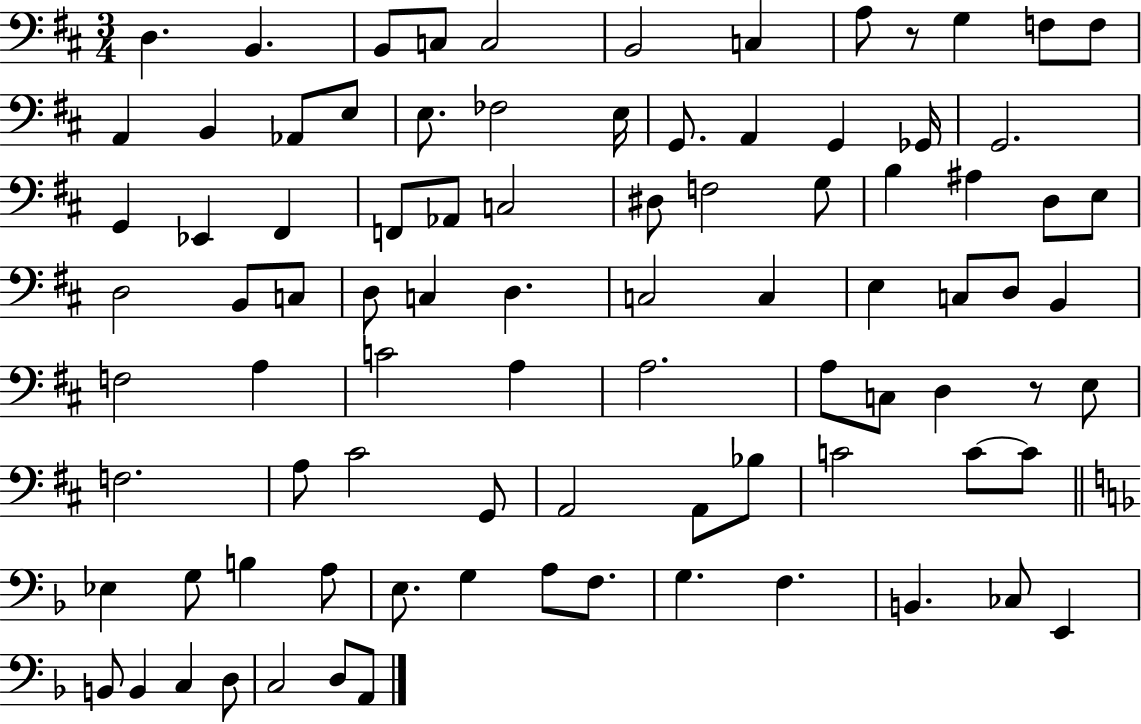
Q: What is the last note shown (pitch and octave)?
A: A2